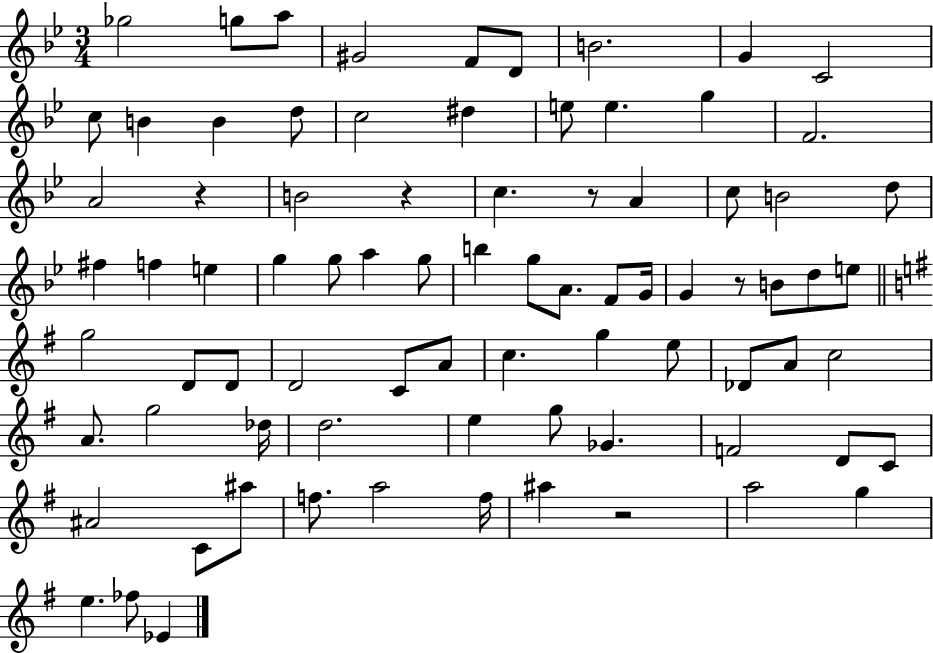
Gb5/h G5/e A5/e G#4/h F4/e D4/e B4/h. G4/q C4/h C5/e B4/q B4/q D5/e C5/h D#5/q E5/e E5/q. G5/q F4/h. A4/h R/q B4/h R/q C5/q. R/e A4/q C5/e B4/h D5/e F#5/q F5/q E5/q G5/q G5/e A5/q G5/e B5/q G5/e A4/e. F4/e G4/s G4/q R/e B4/e D5/e E5/e G5/h D4/e D4/e D4/h C4/e A4/e C5/q. G5/q E5/e Db4/e A4/e C5/h A4/e. G5/h Db5/s D5/h. E5/q G5/e Gb4/q. F4/h D4/e C4/e A#4/h C4/e A#5/e F5/e. A5/h F5/s A#5/q R/h A5/h G5/q E5/q. Fb5/e Eb4/q